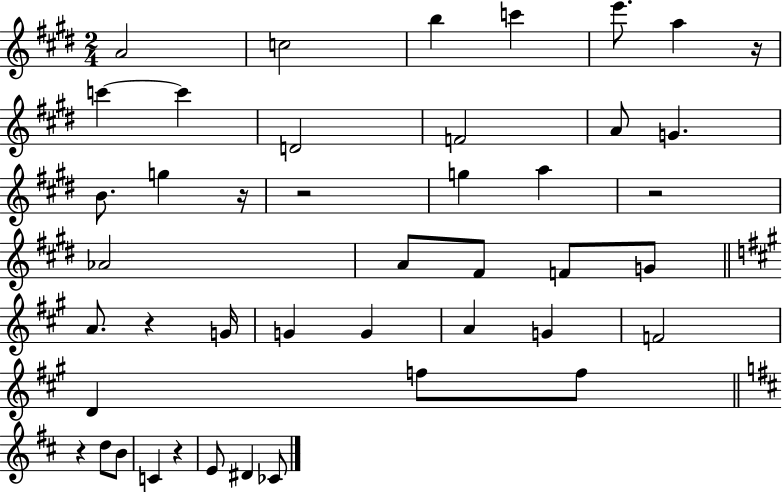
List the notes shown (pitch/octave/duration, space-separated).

A4/h C5/h B5/q C6/q E6/e. A5/q R/s C6/q C6/q D4/h F4/h A4/e G4/q. B4/e. G5/q R/s R/h G5/q A5/q R/h Ab4/h A4/e F#4/e F4/e G4/e A4/e. R/q G4/s G4/q G4/q A4/q G4/q F4/h D4/q F5/e F5/e R/q D5/e B4/e C4/q R/q E4/e D#4/q Cb4/e